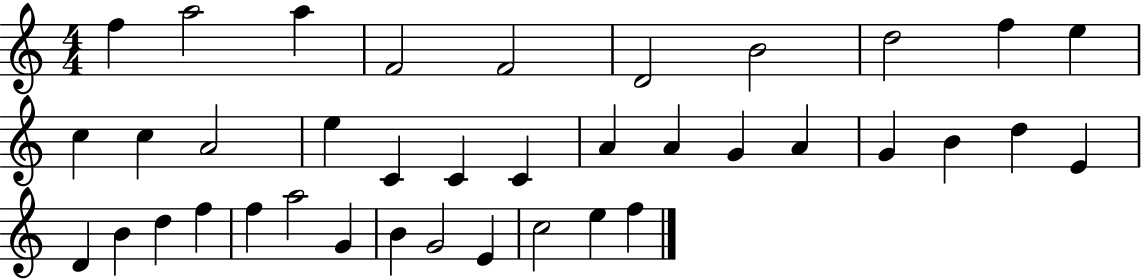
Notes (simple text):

F5/q A5/h A5/q F4/h F4/h D4/h B4/h D5/h F5/q E5/q C5/q C5/q A4/h E5/q C4/q C4/q C4/q A4/q A4/q G4/q A4/q G4/q B4/q D5/q E4/q D4/q B4/q D5/q F5/q F5/q A5/h G4/q B4/q G4/h E4/q C5/h E5/q F5/q